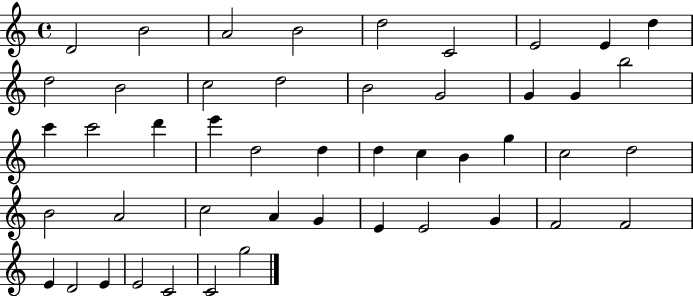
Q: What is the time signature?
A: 4/4